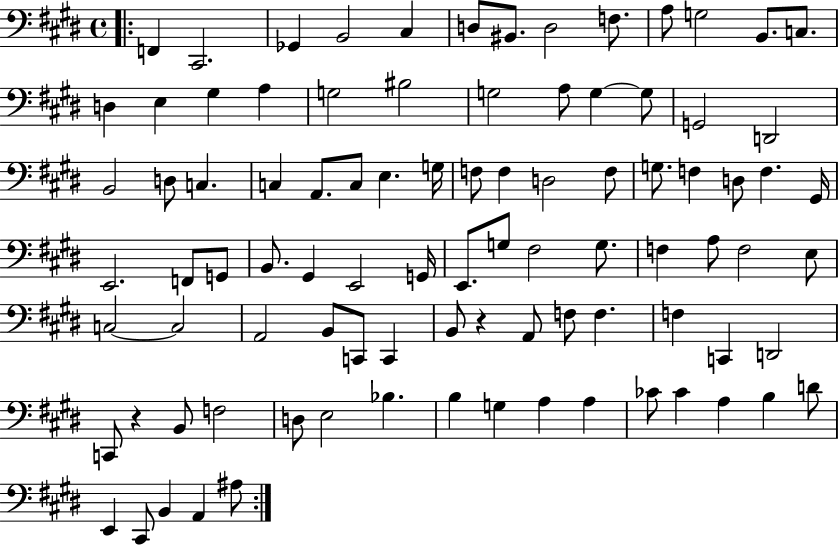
X:1
T:
M:C
L:1/8
K:E clef=bass
|: =F,,2 C,,6 | _G,,2 B,,4 C,2 | =D, ^B,,3/2 =D,4 =F,3/2 | A, =G,4 B,,3/2 =C,3/2 |
=D,2 E,2 G,2 A,2 | =G,4 ^B,4 | =G,4 A, =G,2- =G, | =G,,4 =D,,4 |
B,,4 =D, =C,3 | =C,2 A,,3/2 =C, E,3 =G,/2 | =F, =F,2 =D,4 =F, | =G,3/2 =F,2 =D, =F,3 ^G,,/2 |
E,,6 =F,, =G,, | B,,3/2 G,,2 E,,4 =G,,/2 | E,,3/2 =G, F,4 =G,3/2 | =F,2 A, =F,4 E, |
=C,4- =C,4 | A,,4 B,, =C,, =C,,2 | B,, z2 A,, =F, =F,3 | =F,2 =C,,2 =D,,4 |
=C,, z2 B,, =F,4 | =D, E,4 _B,3 | B,2 =G,2 A,2 A,2 | _C _C2 A,2 B,2 =D |
E,,2 C,, B,,2 A,,2 ^A, :|